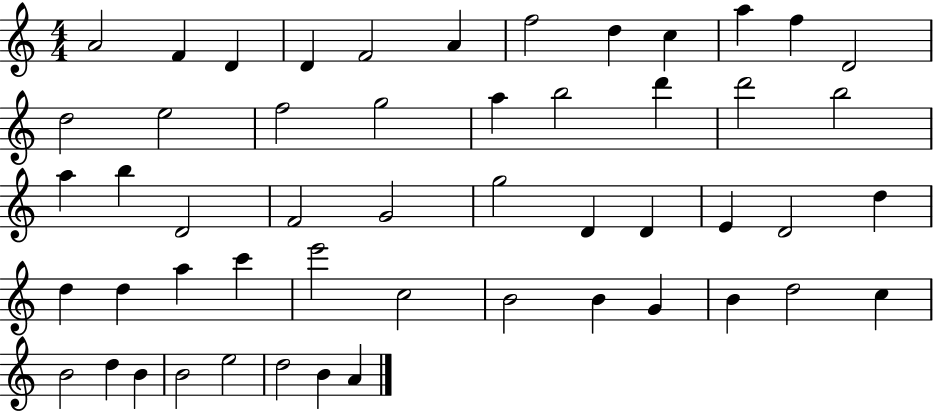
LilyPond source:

{
  \clef treble
  \numericTimeSignature
  \time 4/4
  \key c \major
  a'2 f'4 d'4 | d'4 f'2 a'4 | f''2 d''4 c''4 | a''4 f''4 d'2 | \break d''2 e''2 | f''2 g''2 | a''4 b''2 d'''4 | d'''2 b''2 | \break a''4 b''4 d'2 | f'2 g'2 | g''2 d'4 d'4 | e'4 d'2 d''4 | \break d''4 d''4 a''4 c'''4 | e'''2 c''2 | b'2 b'4 g'4 | b'4 d''2 c''4 | \break b'2 d''4 b'4 | b'2 e''2 | d''2 b'4 a'4 | \bar "|."
}